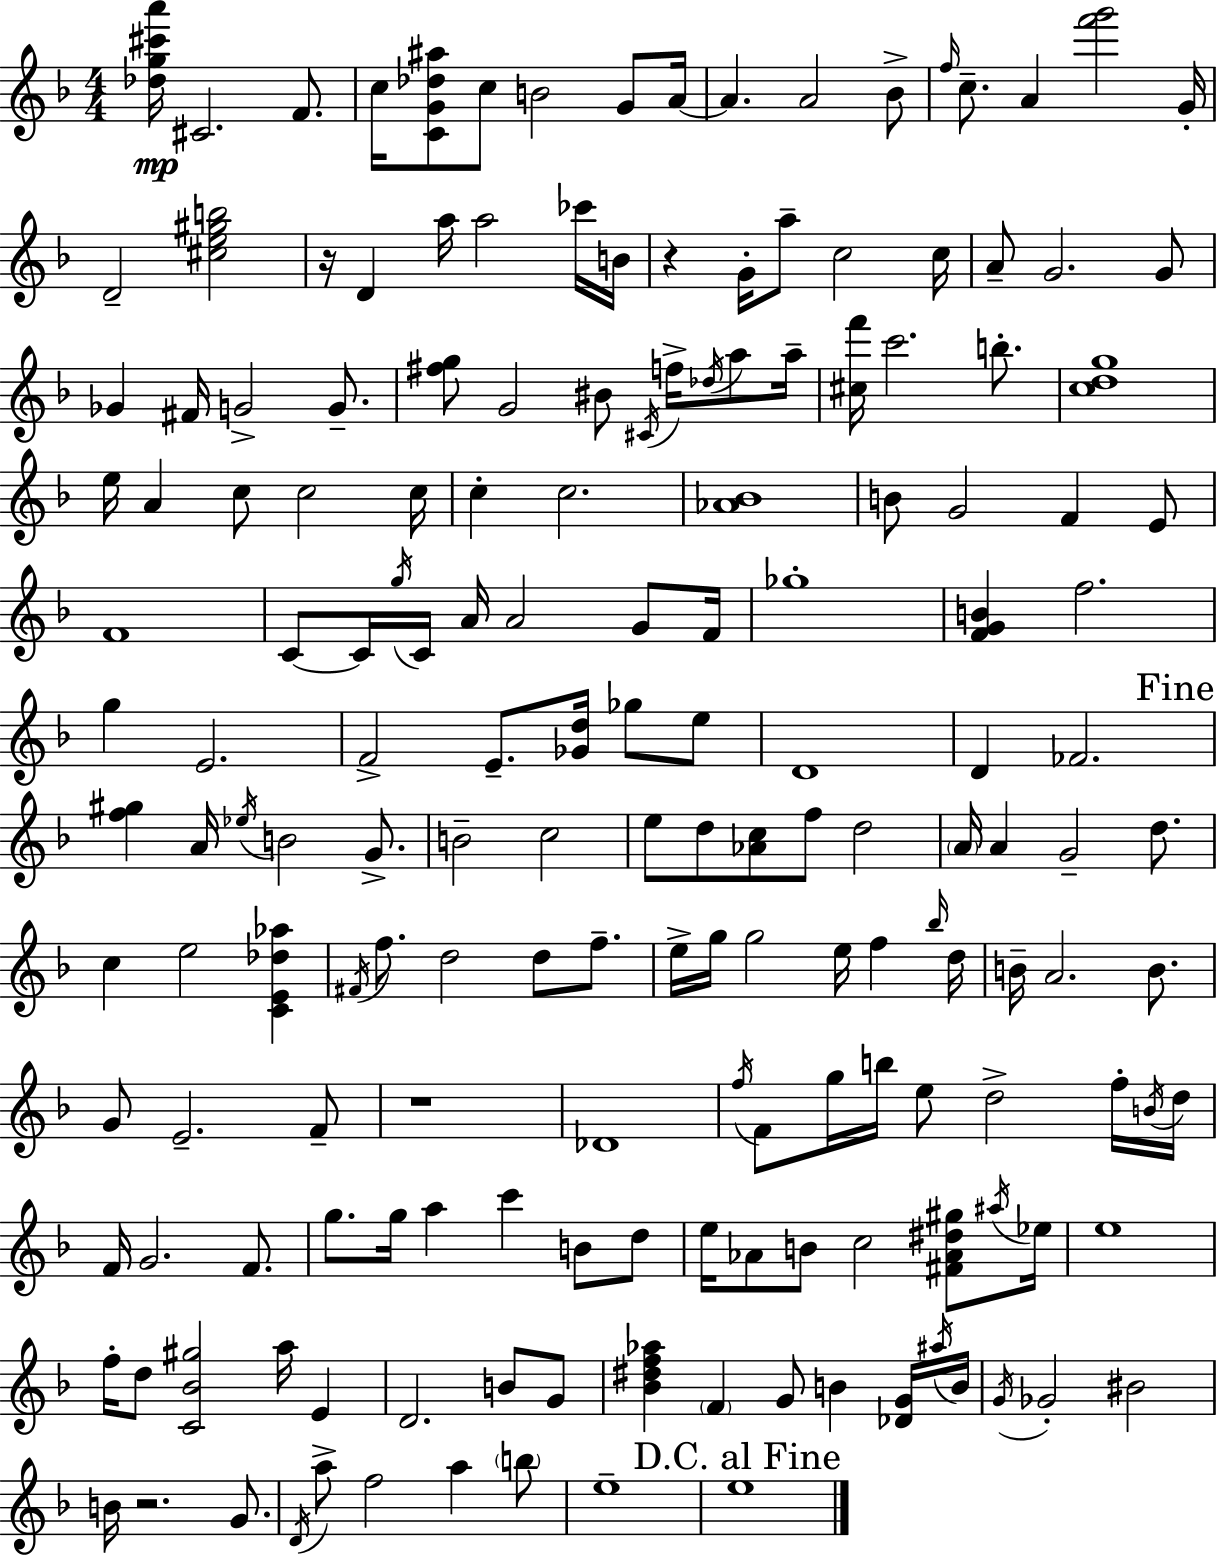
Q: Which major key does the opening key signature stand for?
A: F major